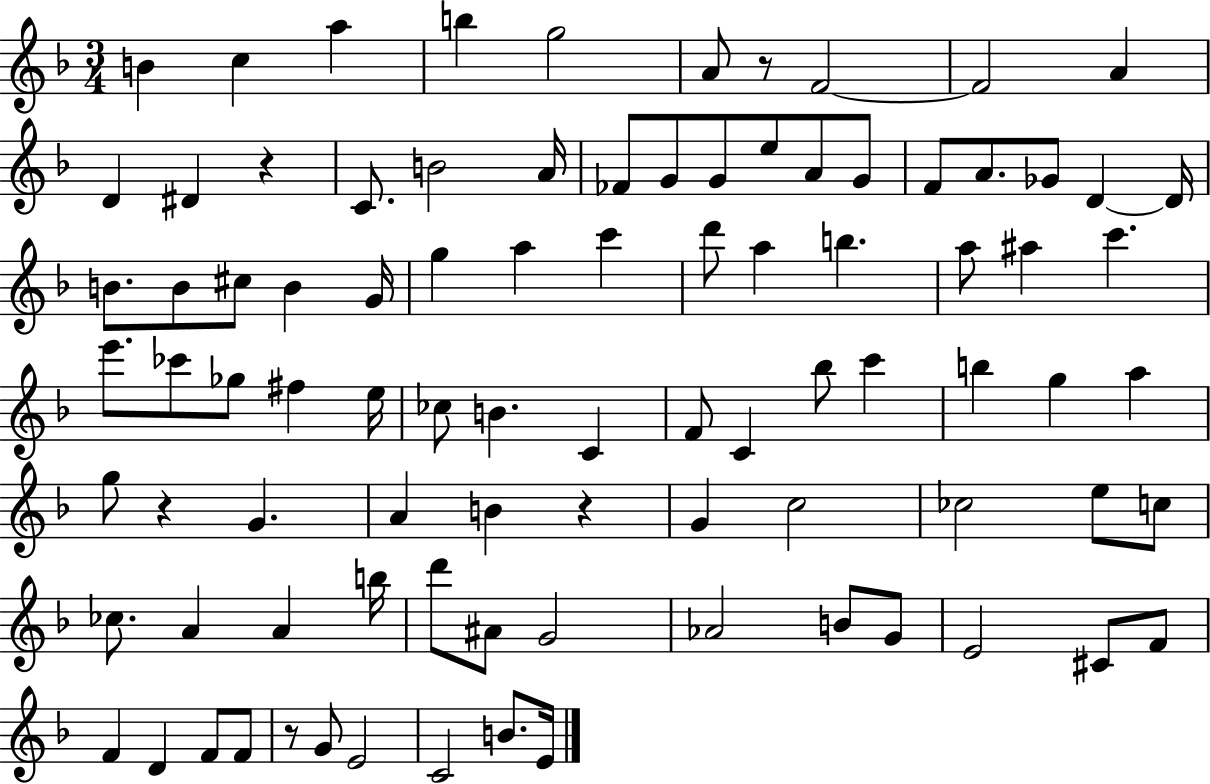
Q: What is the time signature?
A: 3/4